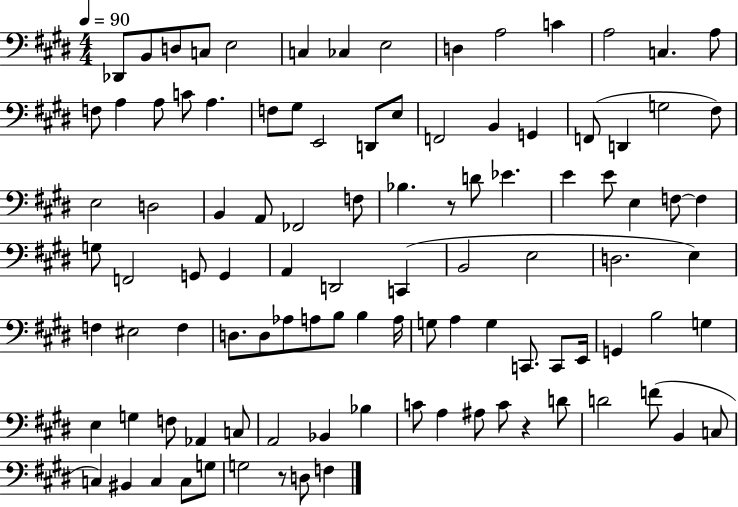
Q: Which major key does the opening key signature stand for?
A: E major